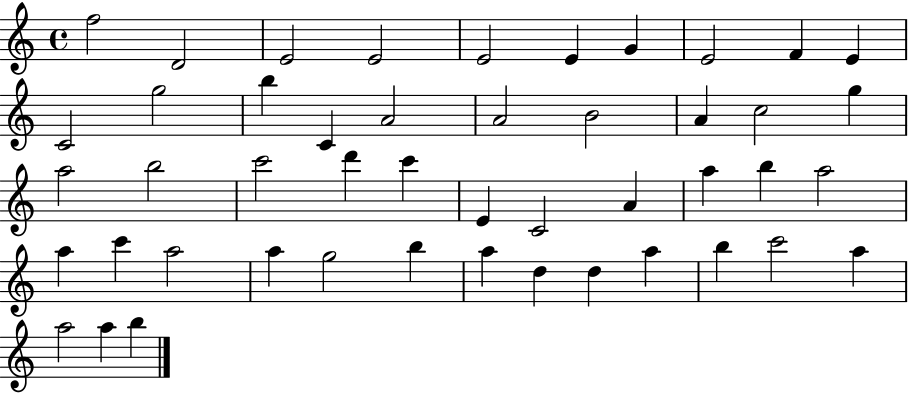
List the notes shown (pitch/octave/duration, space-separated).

F5/h D4/h E4/h E4/h E4/h E4/q G4/q E4/h F4/q E4/q C4/h G5/h B5/q C4/q A4/h A4/h B4/h A4/q C5/h G5/q A5/h B5/h C6/h D6/q C6/q E4/q C4/h A4/q A5/q B5/q A5/h A5/q C6/q A5/h A5/q G5/h B5/q A5/q D5/q D5/q A5/q B5/q C6/h A5/q A5/h A5/q B5/q